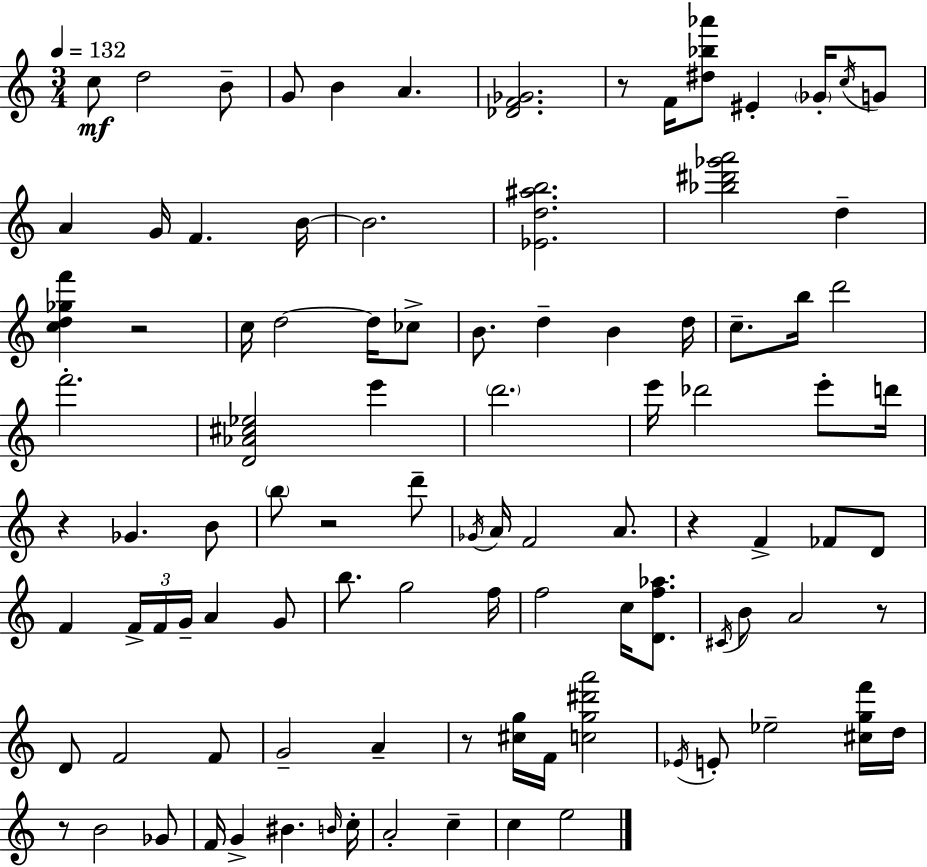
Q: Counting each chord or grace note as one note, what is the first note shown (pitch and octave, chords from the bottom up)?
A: C5